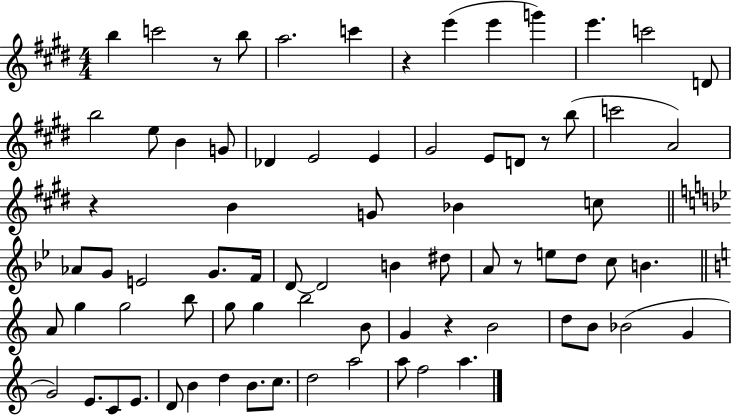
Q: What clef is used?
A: treble